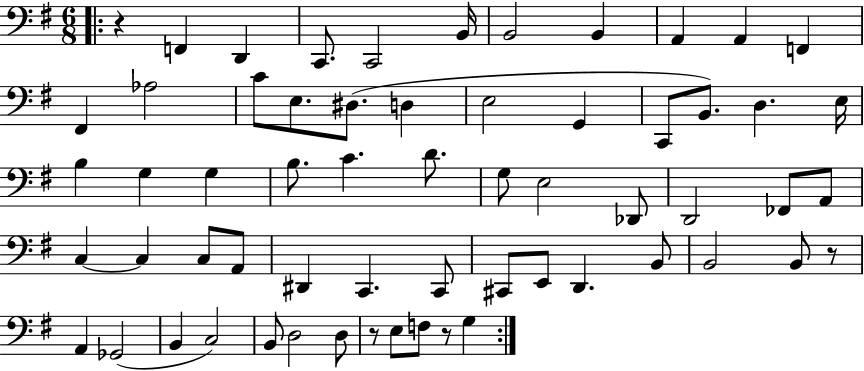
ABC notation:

X:1
T:
M:6/8
L:1/8
K:G clef=bass
|: z2 =F,,2 D,,2 | C,,3/2 C,,4 B,,/2 | B,,4 B,,2 | A,,2 A,,2 =F,,2 |
F,,2 _A,4 | C E,3/2 (^D,3/2 =D,2 | E,4 G,,2 | C,, B,,3/2) D,3 E,/2 |
B,2 G,2 G,2 | B,3/2 C3 D3/2 | G, E,4 _D,, | D,,4 _F,, A,, |
C,2- C,2 C, A,, | ^D,,2 C,,3 C,, | ^C,, E,, D,,3 B,, | B,,4 B,, z |
A,,2 (_G,,4 | B,,2 C,4) | B,, D,4 D, | z E, =F, z G,2 :|